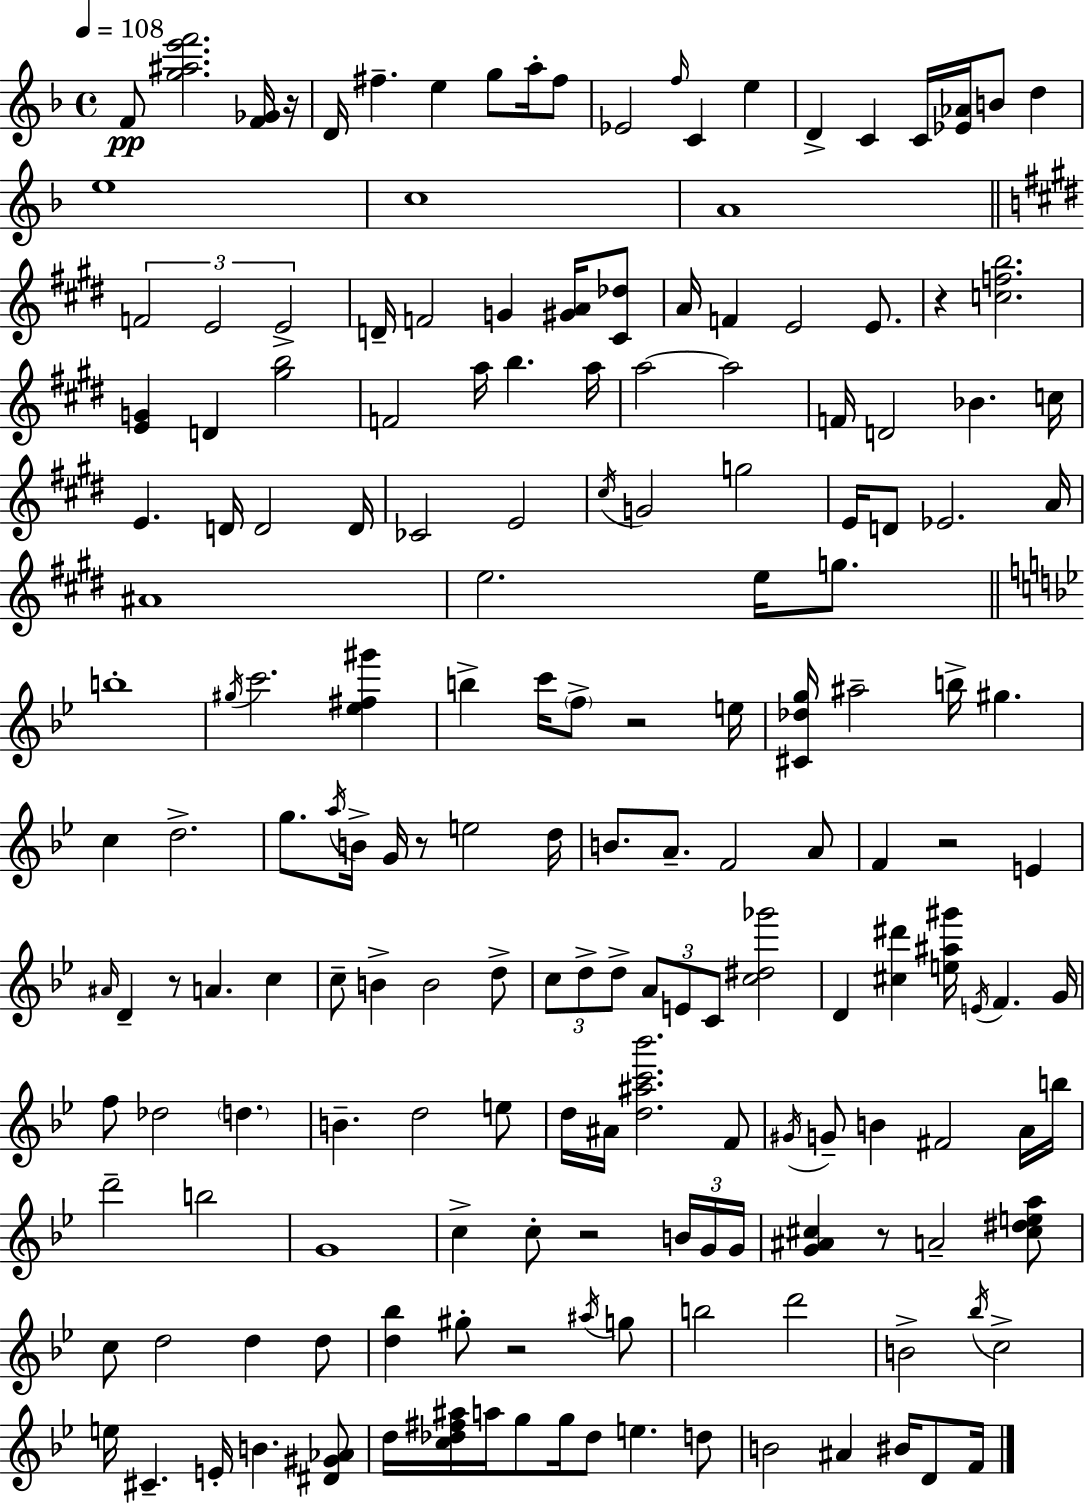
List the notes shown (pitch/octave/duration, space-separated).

F4/e [G5,A#5,E6,F6]/h. [F4,Gb4]/s R/s D4/s F#5/q. E5/q G5/e A5/s F#5/e Eb4/h {F5/s} C4/q E5/q D4/q C4/q C4/s [Eb4,Ab4]/s B4/e D5/q E5/w C5/w A4/w 3(F4/h E4/h E4/h) D4/s F4/h G4/q [G#4,A4]/s [C#4,Db5]/e A4/s F4/q E4/h E4/e. R/q [C5,F5,B5]/h. [E4,G4]/q D4/q [G#5,B5]/h F4/h A5/s B5/q. A5/s A5/h A5/h F4/s D4/h Bb4/q. C5/s E4/q. D4/s D4/h D4/s Cb4/h E4/h {C#5/s} G4/h G5/h E4/s D4/e Eb4/h. A4/s A#4/w E5/h. E5/s G5/e. B5/w {G#5/s} C6/h. [Eb5,F#5,G#6]/q B5/q C6/s F5/e R/h E5/s [C#4,Db5,G5]/s A#5/h B5/s G#5/q. C5/q D5/h. G5/e. {A5/s} B4/s G4/s R/e E5/h D5/s B4/e. A4/e. F4/h A4/e F4/q R/h E4/q {A#4/s} D4/q R/e A4/q. C5/q C5/e B4/q B4/h D5/e 3(C5/e D5/e D5/e) 3(A4/e E4/e C4/e) [C5,D#5,Gb6]/h D4/q [C#5,D#6]/q [E5,A#5,G#6]/s {E4/s} F4/q. G4/s F5/e Db5/h D5/q. B4/q. D5/h E5/e D5/s A#4/s [D5,A#5,C6,Bb6]/h. F4/e {G#4/s} G4/e B4/q F#4/h A4/s B5/s D6/h B5/h G4/w C5/q C5/e R/h 3(B4/s G4/s G4/s) [G4,A#4,C#5]/q R/e A4/h [C#5,D#5,E5,A5]/e C5/e D5/h D5/q D5/e [D5,Bb5]/q G#5/e R/h {A#5/s} G5/e B5/h D6/h B4/h {Bb5/s} C5/h E5/s C#4/q. E4/s B4/q. [D#4,G#4,Ab4]/e D5/s [C5,Db5,F#5,A#5]/s A5/s G5/e G5/s Db5/e E5/q. D5/e B4/h A#4/q B#4/s D4/e F4/s